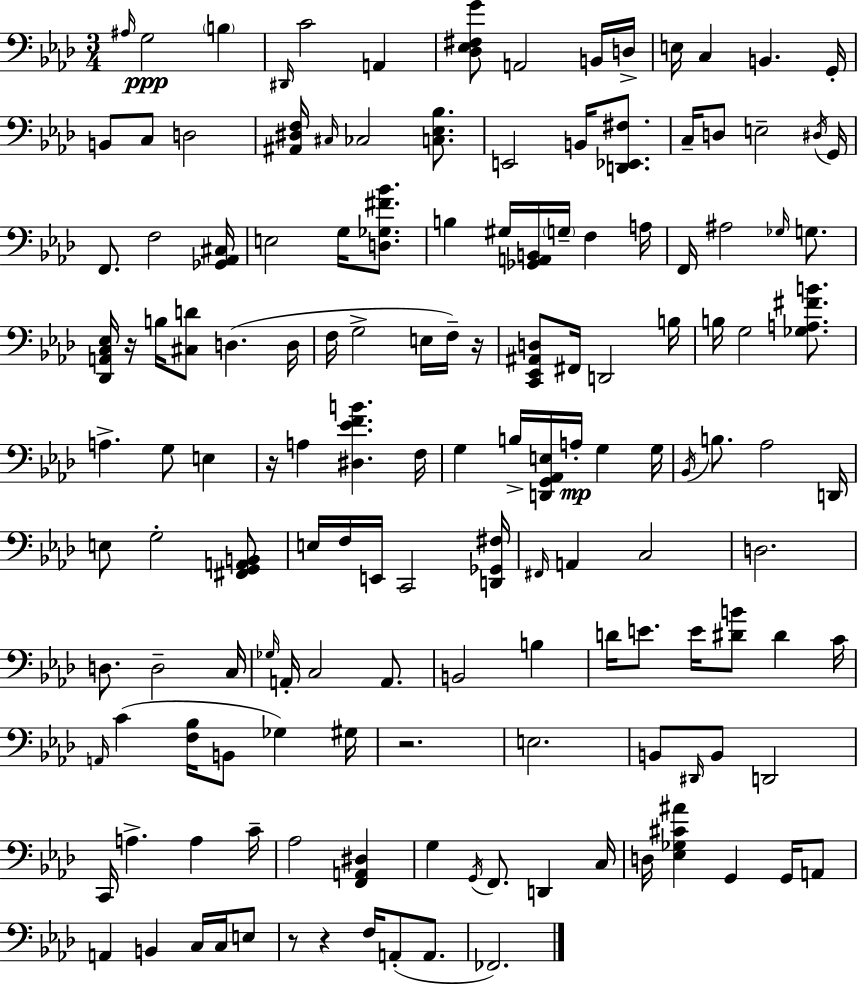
X:1
T:
M:3/4
L:1/8
K:Ab clef=bass
{^A,/2} !ppp!G,4 =B,2 | {^D,,/2} C4 =A,,2 | [D,E,^F,G] =A,,4 =B,,/2 !accent!=D,/2 | =E,/2 C,2 =B,,3 .G,,/2 |
=B,, C, =D,4 | [^A,,^D,F,]/2 {^C,/2} _C,4 [=C,E,B,]3/2 | =E,,4 =B,,/2 [=D,,_E,,^F,]3/2 | !tenuto!C,/2 =D, !tenuto!=E,4 {/^D,/2} G,,/2 |
F,,3/2 F,4 [_G,,A,,^C,]/2 | =E,4 G,/2 [=D,_G,^FB]3/2 | =B,2 ^G,/2 [_G,,=A,,=B,,]/2 !tenuto!=G,/2 F,2 =A,/2 | F,,/2 ^A,4 {_G,/2} =G,3/2 |
[D,,=A,,C,E,]/2 z/2 =B,/2 [^C,=D] (=D,3 =D,/2 | F,/2 !accent!G,4 =E,/2 !tenuto!F,/2) z/2 | [C,,E,,^A,,=D,] ^F,,/2 =D,,4 =B,/2 | =B,/2 G,4 [_G,=A,^F=B]3/2 |
!accent!=A,3 G, =E,2 | z/2 =A,2 [^D,EF=B]3 F,/2 | G,2 !accent!=B,/2 [=D,,G,,A,,=E,]/2 !mp!.=A,/2 G,2 G,/2 | {/B,,/2} =B,3/2 A,4 =D,,/2 |
=E, .G,4 [^F,,G,,=A,,=B,,] | =E,/2 F,/2 =E,,/2 C,,4 [=D,,_G,,^F,]/2 | {^F,,/2} =A,,2 C,4 | =D,6 |
=D,3/2 !tenuto!=D,4 C,/2 | {_G,/2} .=A,,/2 C,4 =A,,3/2 | =B,,4 =B,2 | =D/2 =E3/2 =E/2 [^D=B] ^D2 C/2 |
{=A,,/2} (C2 [F,B,]/2 =B,, _G,2) ^G,/2 | z6 | =E,6 | =B,, {^D,,/2} =B,, =D,,4 |
C,,/2 !accent!=A,3 =A,2 !tenuto!C/2 | A,4 [F,,=A,,^D,]2 | G,2 {/G,,/2} F,,3/2 =D,,2 C,/2 | =D,/2 [E,_G,^C^A]2 =G,,2 =G,,/2 =A,, |
=A,,2 =B,,2 C,/2 C,/2 =E, | z z2 F,/2 (.=A,, =A,,3/2 | _F,,6) |]